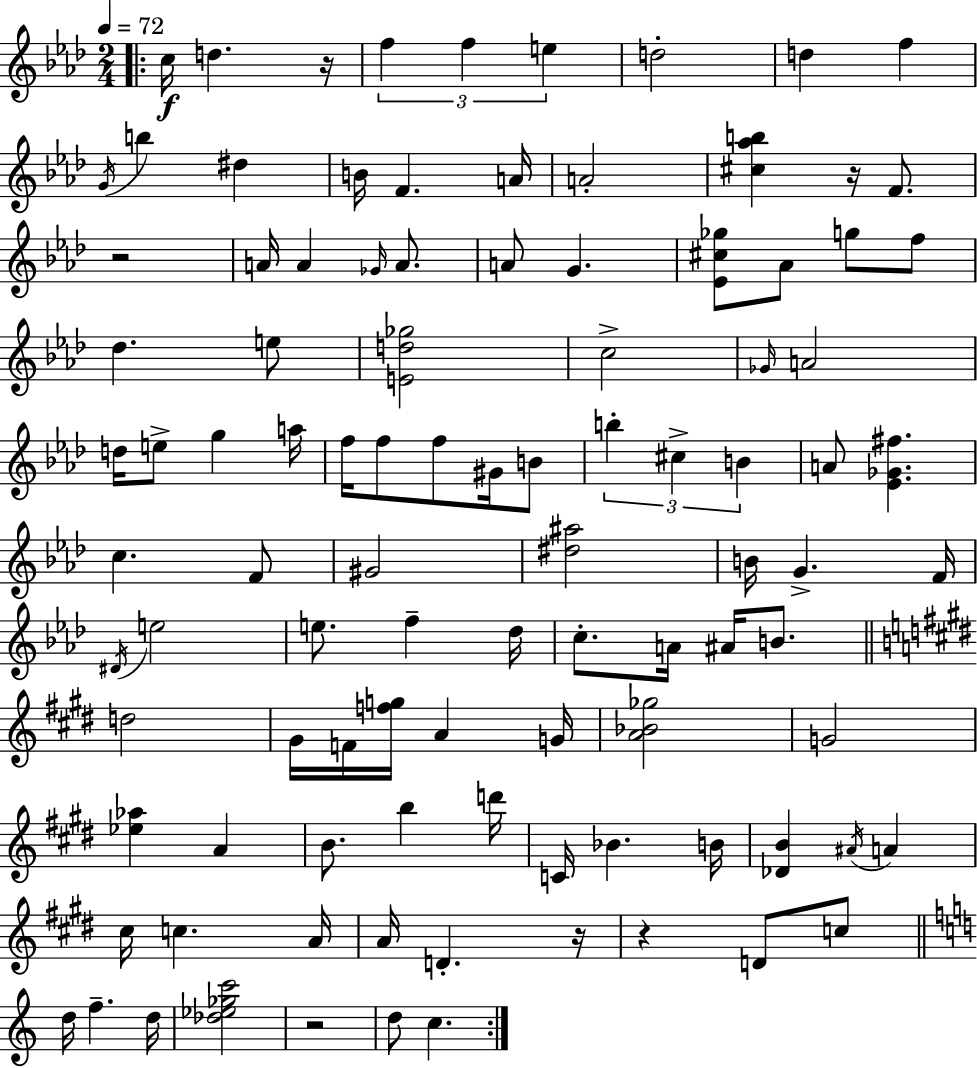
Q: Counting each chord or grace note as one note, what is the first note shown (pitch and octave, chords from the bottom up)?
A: C5